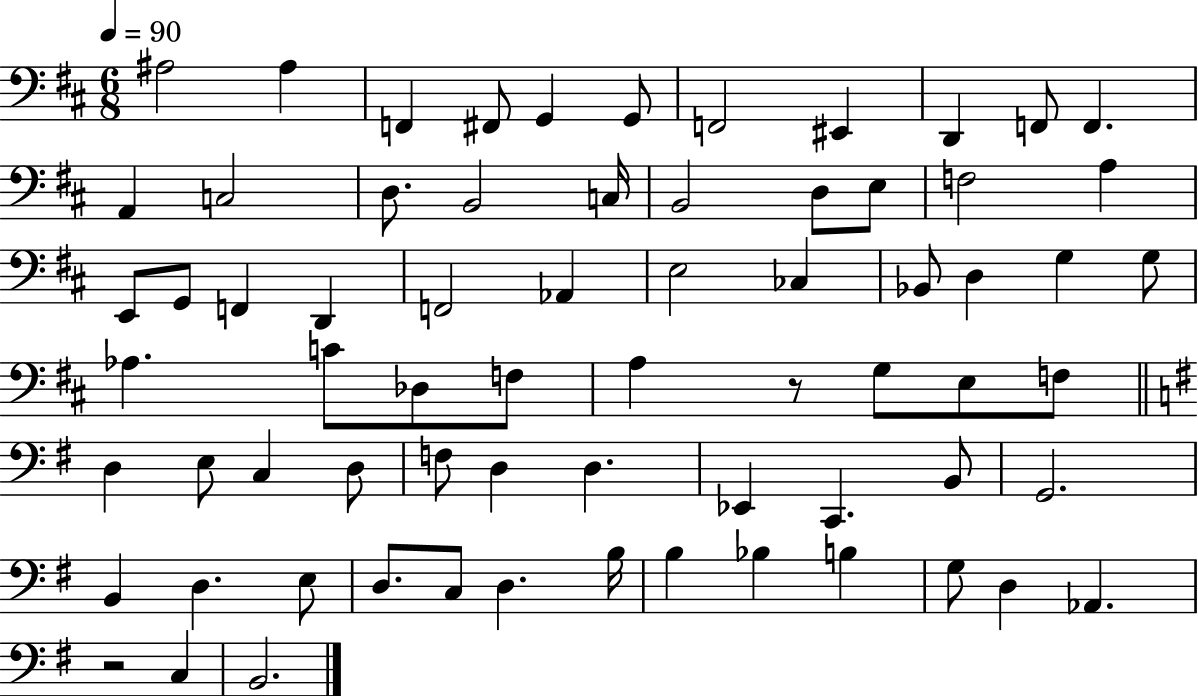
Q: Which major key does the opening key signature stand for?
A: D major